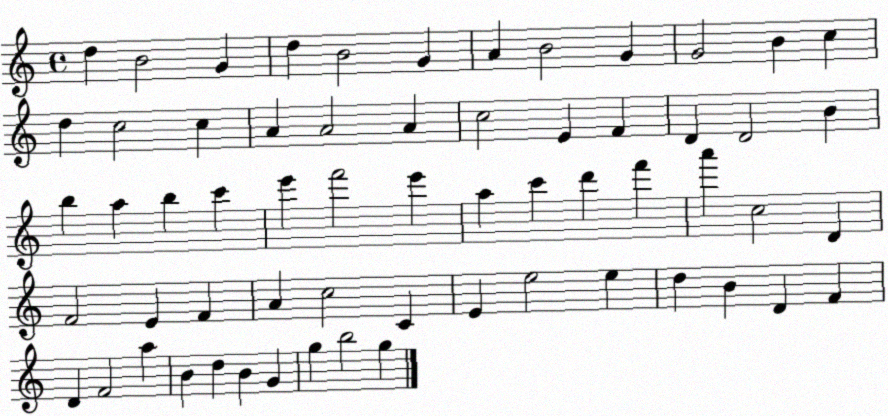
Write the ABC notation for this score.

X:1
T:
M:C
L:1/8
K:C
d2 B4 G2 | d2 B4 G2 | A2 B4 G2 | G4 B2 c2 |
d2 c4 c2 | A2 A4 A2 | c4 E2 F2 | D2 D4 B2 |
b2 a2 b2 c'2 | e'2 f'4 e'2 | a2 c'2 d'2 f'2 | a'2 c4 D2 |
F4 E2 F2 | A2 c4 C2 | E2 e4 e2 | d2 B2 D2 F2 |
D2 F4 a2 | B2 d2 B2 G2 | g2 b4 g2 |]